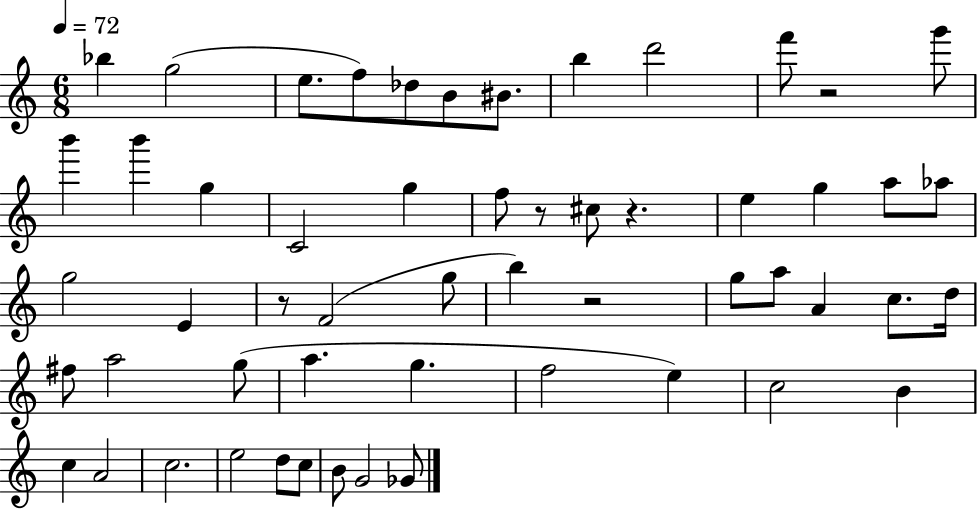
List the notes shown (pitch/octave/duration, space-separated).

Bb5/q G5/h E5/e. F5/e Db5/e B4/e B#4/e. B5/q D6/h F6/e R/h G6/e B6/q B6/q G5/q C4/h G5/q F5/e R/e C#5/e R/q. E5/q G5/q A5/e Ab5/e G5/h E4/q R/e F4/h G5/e B5/q R/h G5/e A5/e A4/q C5/e. D5/s F#5/e A5/h G5/e A5/q. G5/q. F5/h E5/q C5/h B4/q C5/q A4/h C5/h. E5/h D5/e C5/e B4/e G4/h Gb4/e